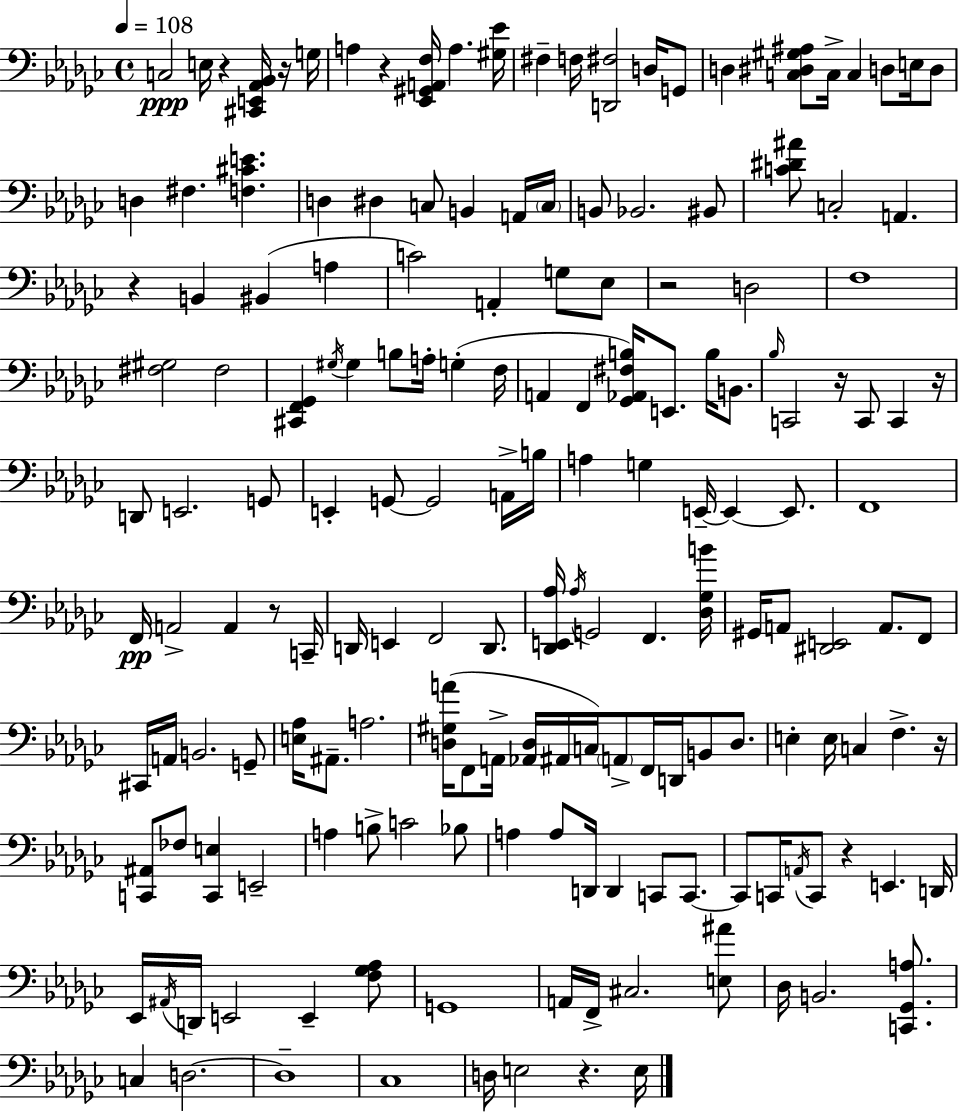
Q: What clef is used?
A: bass